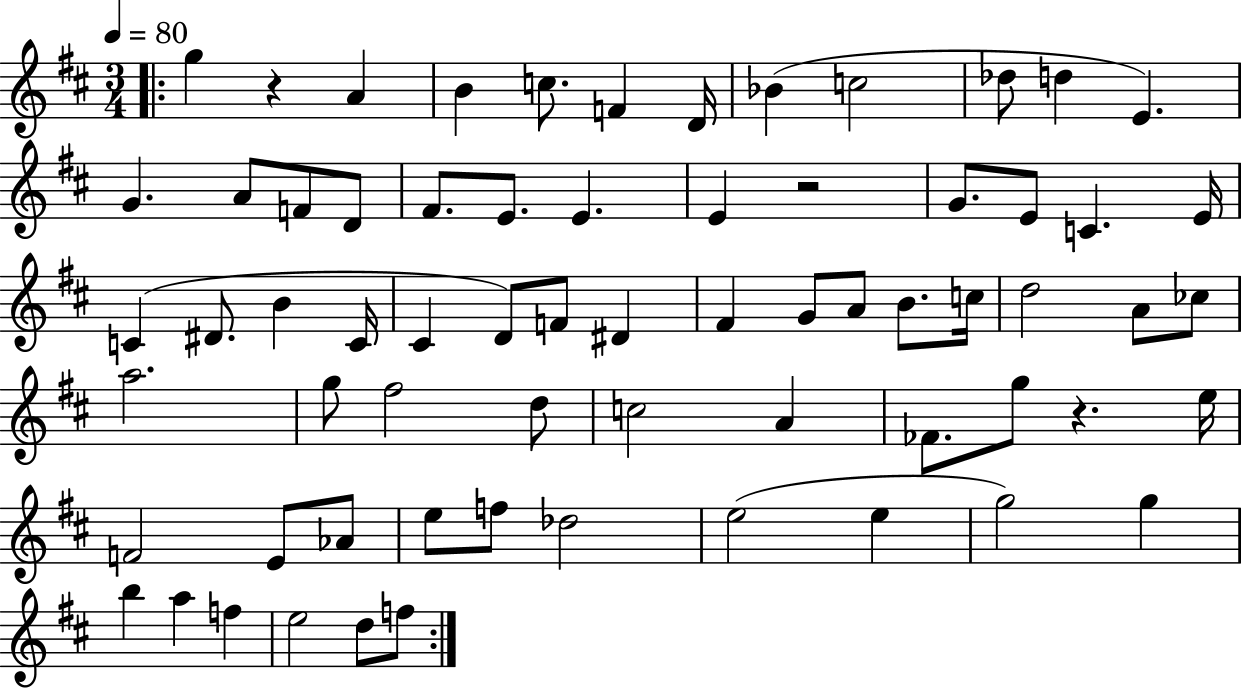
X:1
T:
M:3/4
L:1/8
Q:1/4=80
K:D
|: g2 z2 A2 | B2 =c3/2 =F2 D/2 | (_B2 =c4 | _d =d2 E3) |
G3 A =F D | F3/2 E3/2 E3 | E2 z4 | G3/2 E =C3 E/2 |
(=C2 ^D3/2 B2 =C/2 | C2 D) =F ^D2 | F2 G A B3/2 =c/2 | d4 A _c |
a6 | g f4 d | =c4 A2 | _F3/2 g z3 e/2 |
=F4 E _A | e =f _d4 | (e4 e2 | g4) g2 |
b2 a2 =f2 | e4 d =f :|